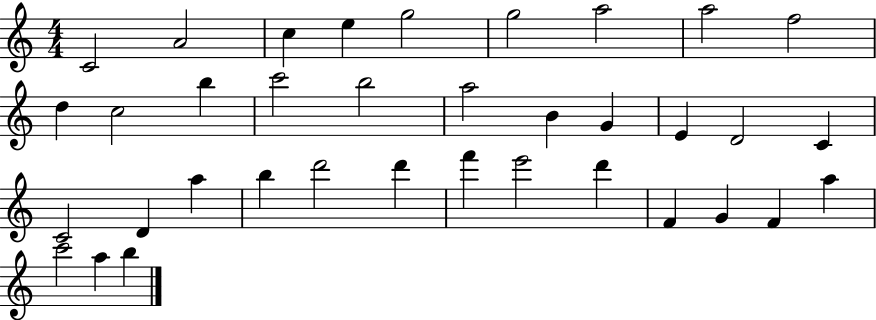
{
  \clef treble
  \numericTimeSignature
  \time 4/4
  \key c \major
  c'2 a'2 | c''4 e''4 g''2 | g''2 a''2 | a''2 f''2 | \break d''4 c''2 b''4 | c'''2 b''2 | a''2 b'4 g'4 | e'4 d'2 c'4 | \break c'2 d'4 a''4 | b''4 d'''2 d'''4 | f'''4 e'''2 d'''4 | f'4 g'4 f'4 a''4 | \break c'''2 a''4 b''4 | \bar "|."
}